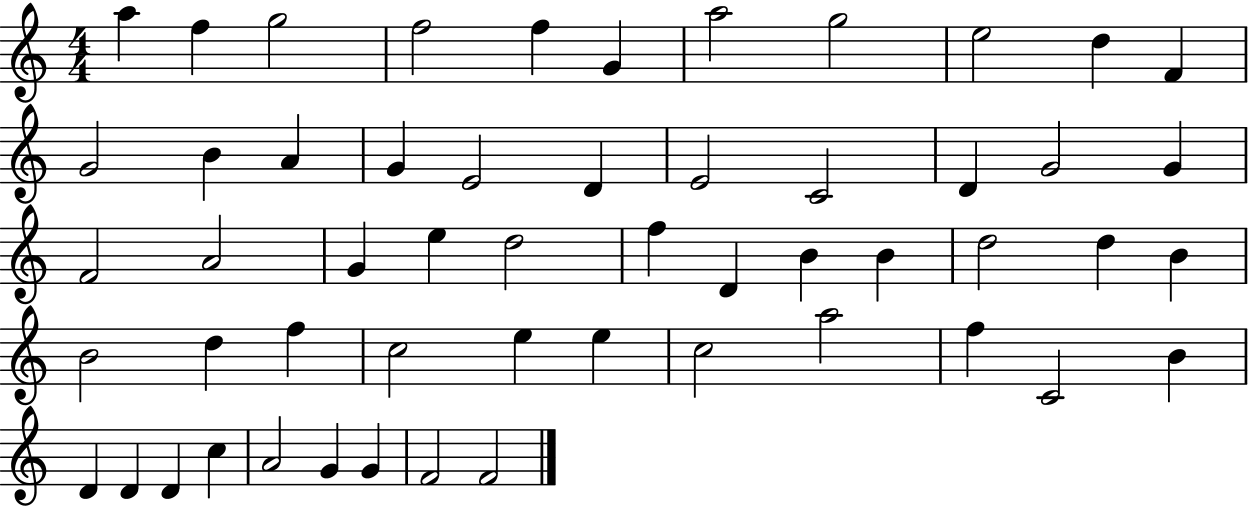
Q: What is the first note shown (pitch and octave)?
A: A5